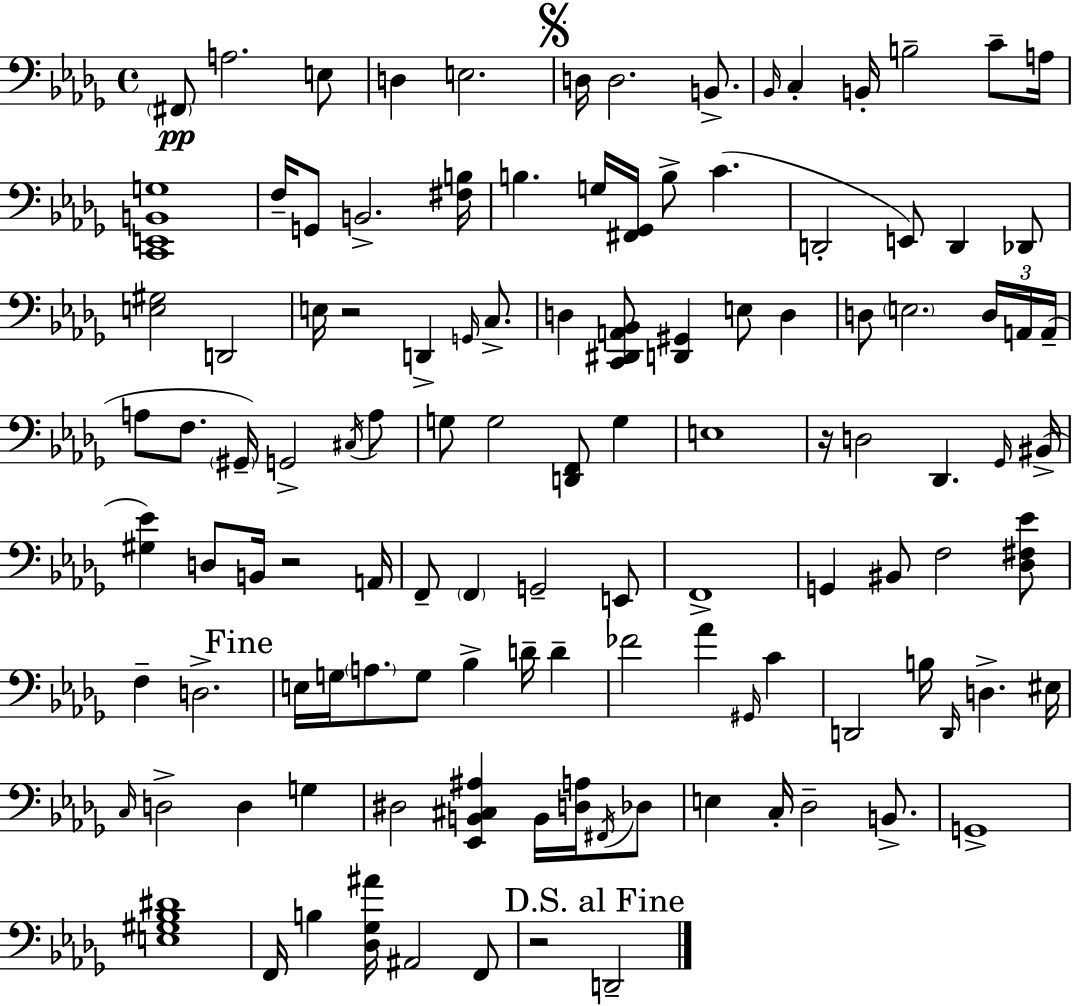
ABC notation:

X:1
T:
M:C
L:1/8
K:Bbm clef=bass
!pp!^F,, =A,6 =E, | =D,2 =E,6 !segno!| =D,/2 =D,6 !accent!=B,,3/2 | {B,,/2} .C,2 .=B,,/2 !tenuto!=B,4 !tenuto!C =A,/2 |
[C,,=E,,=B,,=G,]8 | !tenuto!F,/2 =G,, !accent!=B,,6 [^F,=B,]/2 | =B,3 =G,/2 [^F,,_G,,]/2 !accent!=B, (C3 | .=D,,4 =E,,) =D,,2 _D,, |
[=E,^G,]4 =D,,4 | =E,/2 z4 !accent!=D,,2 {=G,,/2} !accent!C,3/2 | =D,2 [C,,^D,,=A,,B,,] [=D,,^G,,]2 =E, =D,2 | =D, =E,6 (3=D,/2 =A,,/2 (!tenuto!=A,,/2 |
=A, F,3/2 !tenuto!^G,,/2) !accent!=G,,4 {/^C,/2} =A, | =G, =G,4 [=D,,F,,] =G,2 | =E,8 | z/2 =D,4 _D,,3 {G,,/2} (!accent!^B,,/2 |
[^G,E]2) =D, =B,,/2 z4 =A,,/2 | !tenuto!F,, F,,2 !tenuto!=G,,4 =E,, | !accent!F,,8 | =G,,2 ^B,, F,4 [D,^F,E] |
!tenuto!F,2 !accent!=D,6 "^Fine"| =E,/2 =G,/2 =A,3/2 =G, !accent!B,2 !tenuto!=D/2 !tenuto!=D2 | _F4 A2 {^G,,/2} C2 | =D,,4 =B,/2 {=D,,/2} !accent!=D,3 ^E,/2 |
{C,/2} !accent!=D,4 =D,2 =G,2 | ^D,4 [E,,=B,,^C,^A,]2 =B,,/2 [=D,=A,]/2 {/^F,,/2} _D, | =E,2 .C,/2 !tenuto!D,4 !accent!=B,,3/2 | !accent!=G,,8 |
[=E,^G,B,^D]8 | F,,/2 =B,2 [D,G,^A]/2 ^A,,4 F,, | z4 !tenuto!=D,,4 "^D.S. al Fine"|]